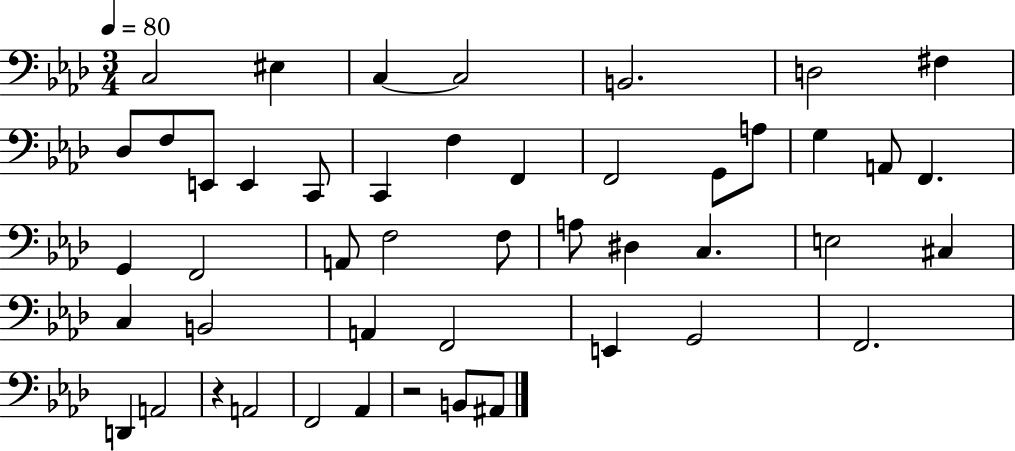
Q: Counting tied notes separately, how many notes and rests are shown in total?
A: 47